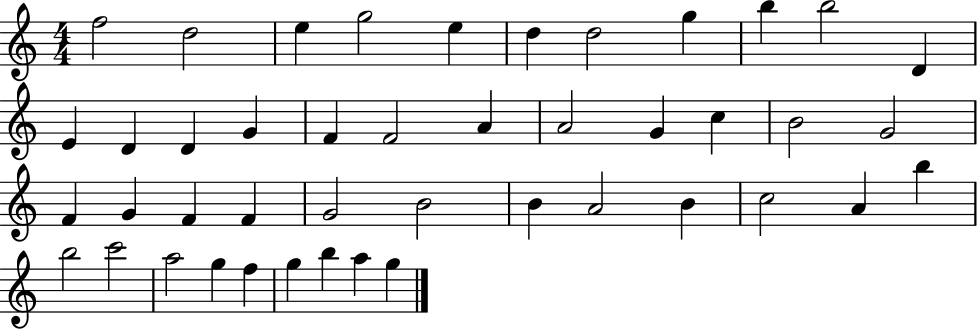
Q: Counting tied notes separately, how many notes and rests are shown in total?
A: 44